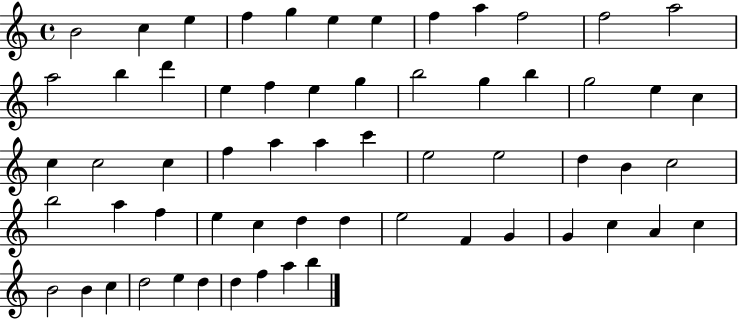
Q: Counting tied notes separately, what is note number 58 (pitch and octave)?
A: D5